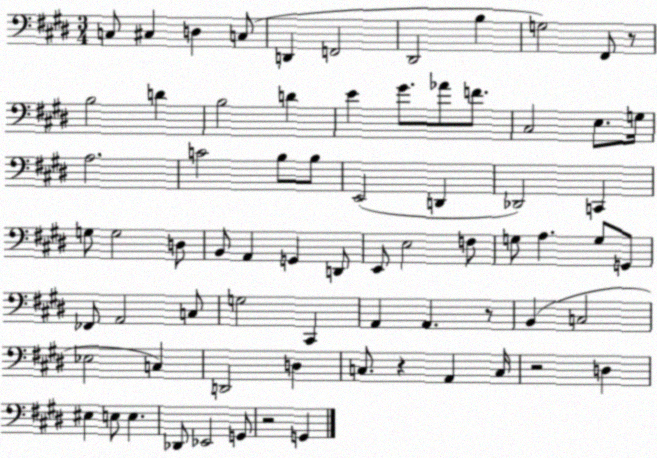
X:1
T:
M:3/4
L:1/8
K:E clef=bass
=C, ^C,2 =D,2 (=C, | =D,,2 =F,,4 | D,,4 B,2 | =G,4) F,, z |
B,4 =D2 | B,4 =D2 | E2 G3/2 _A =F3/2 | C,4 E,3/2 =G,/2 |
A,6 | =C4 B, B, | (E,,4 =D,,2 | _D,,4) =C,,2 |
=G, =G,4 =D, | B,, A,,2 =G,,2 =D,, | E,, E,4 =F, | =G, A,3 =G, =G,, |
_F,, A,,4 =C, | =G,4 C,,2 | A,,2 A,,3 z | (B,,2 =C,4 |
_E,4 =C,2) | =D,,4 =D,2 | =C,3/2 z2 A,,2 =C,/2 | z4 =D,2 |
^E,2 =E, =E,3 | _D,, _E,,4 =G,, | z4 =G,,2 |]